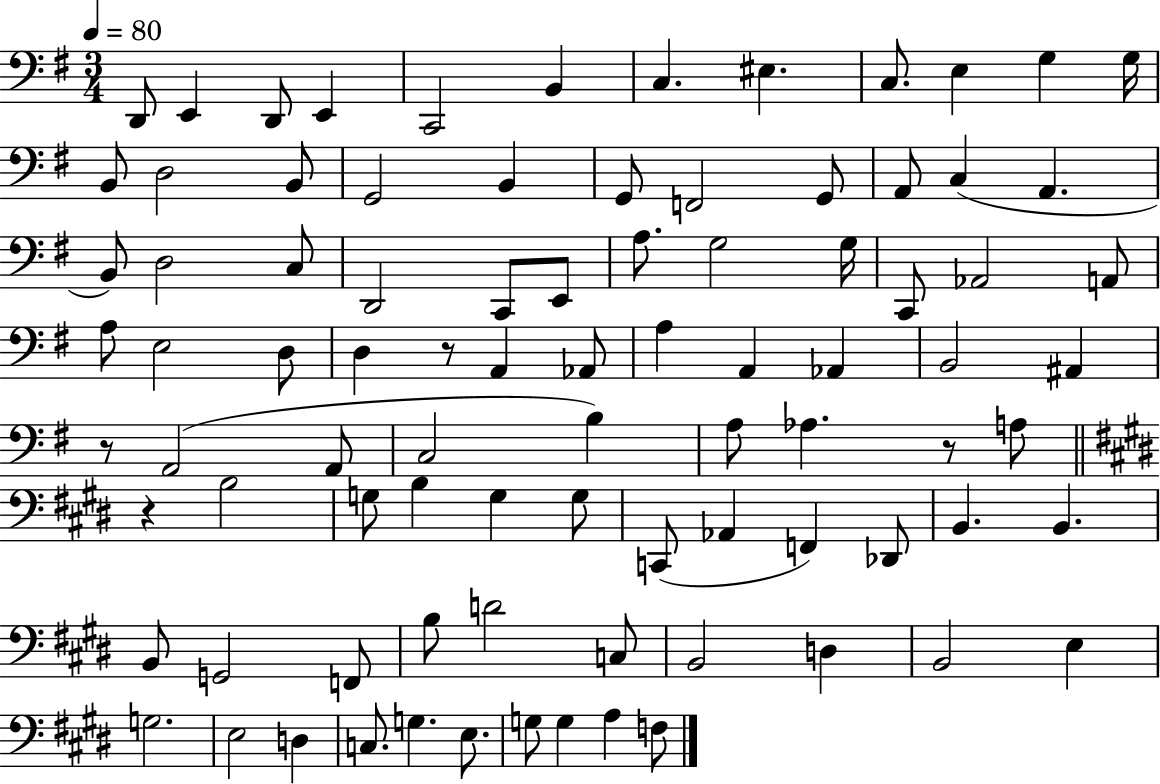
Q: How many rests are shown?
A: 4